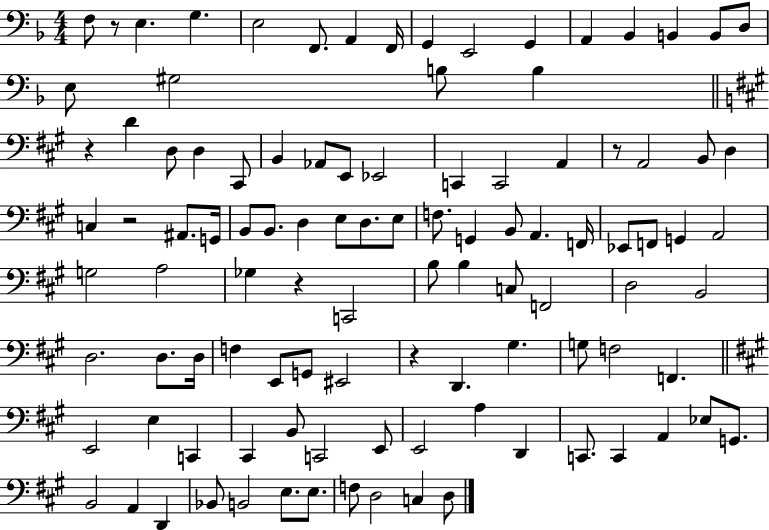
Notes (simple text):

F3/e R/e E3/q. G3/q. E3/h F2/e. A2/q F2/s G2/q E2/h G2/q A2/q Bb2/q B2/q B2/e D3/e E3/e G#3/h B3/e B3/q R/q D4/q D3/e D3/q C#2/e B2/q Ab2/e E2/e Eb2/h C2/q C2/h A2/q R/e A2/h B2/e D3/q C3/q R/h A#2/e. G2/s B2/e B2/e. D3/q E3/e D3/e. E3/e F3/e. G2/q B2/e A2/q. F2/s Eb2/e F2/e G2/q A2/h G3/h A3/h Gb3/q R/q C2/h B3/e B3/q C3/e F2/h D3/h B2/h D3/h. D3/e. D3/s F3/q E2/e G2/e E#2/h R/q D2/q. G#3/q. G3/e F3/h F2/q. E2/h E3/q C2/q C#2/q B2/e C2/h E2/e E2/h A3/q D2/q C2/e. C2/q A2/q Eb3/e G2/e. B2/h A2/q D2/q Bb2/e B2/h E3/e. E3/e. F3/e D3/h C3/q D3/e